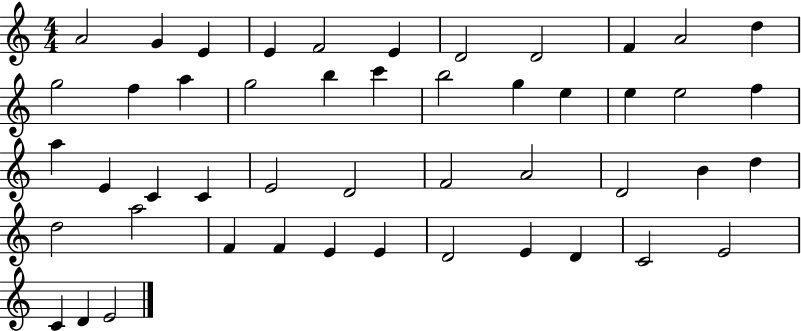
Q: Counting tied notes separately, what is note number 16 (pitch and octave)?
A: B5